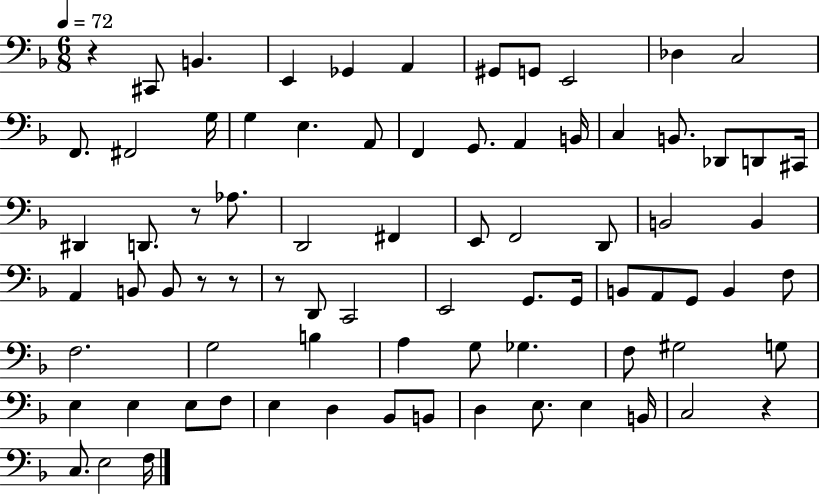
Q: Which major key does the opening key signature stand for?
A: F major